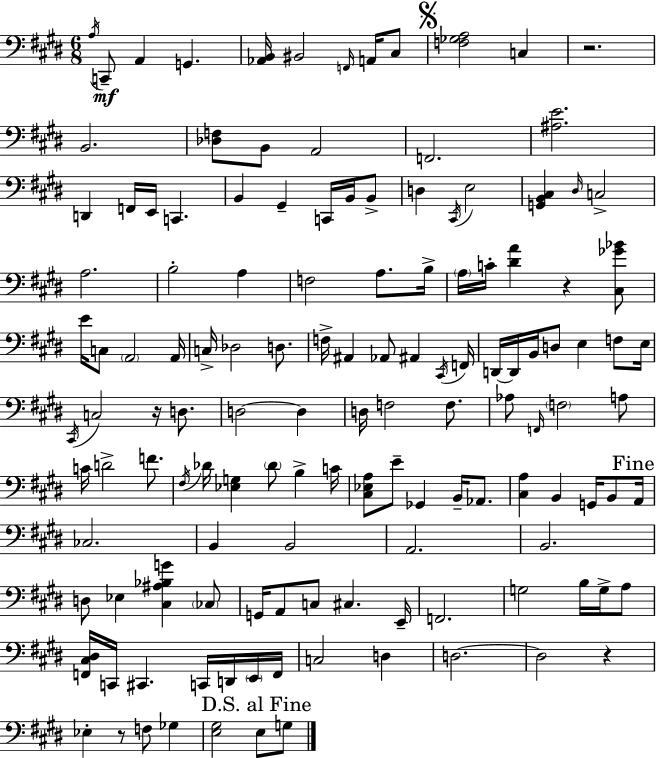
{A3/s} C2/e A2/q G2/q. [Ab2,B2]/s B#2/h {F2/s} A2/s C#3/e [F3,Gb3,A3]/h C3/q R/h. B2/h. [Db3,F3]/e B2/e A2/h F2/h. [A#3,E4]/h. D2/q F2/s E2/s C2/q. B2/q G#2/q C2/s B2/s B2/e D3/q {C#2/s} E3/h [G2,B2,C#3]/q {D#3/s} C3/h A3/h. B3/h A3/q F3/h A3/e. B3/s A3/s C4/s [D#4,A4]/q R/q [C#3,Gb4,Bb4]/e E4/s C3/e A2/h A2/s C3/s Db3/h D3/e. F3/s A#2/q Ab2/e A#2/q {C#2/s} F2/s D2/s D2/s B2/s D3/e E3/q F3/e E3/s {C#2/s} C3/h R/s D3/e. D3/h D3/q D3/s F3/h F3/e. Ab3/e {F2/s} F3/h A3/e C4/s D4/h F4/e. {F#3/s} Db4/s [Eb3,G3]/q Db4/e B3/q C4/s [C#3,Eb3,A3]/e E4/e Gb2/q B2/s Ab2/e. [C#3,A3]/q B2/q G2/s B2/e A2/s Cb3/h. B2/q B2/h A2/h. B2/h. D3/e Eb3/q [C#3,A#3,Bb3,G4]/q Cb3/e G2/s A2/e C3/e C#3/q. E2/s F2/h. G3/h B3/s G3/s A3/e [F2,C#3,D#3]/s C2/s C#2/q. C2/s D2/s E2/s F2/s C3/h D3/q D3/h. D3/h R/q Eb3/q R/e F3/e Gb3/q [E3,G#3]/h E3/e G3/e